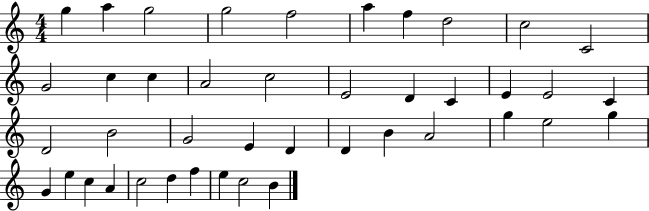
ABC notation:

X:1
T:
M:4/4
L:1/8
K:C
g2 a2 g4 | g4 f4 | a2 f2 d4 | c4 C4 |
G4 c2 c2 | A4 c4 | E4 D2 C2 | E2 E4 C2 |
D4 B4 | G4 E2 D2 | D2 B2 A4 | g2 e4 g2 |
G2 e2 c2 A2 | c4 d2 f2 | e2 c4 B2 |]